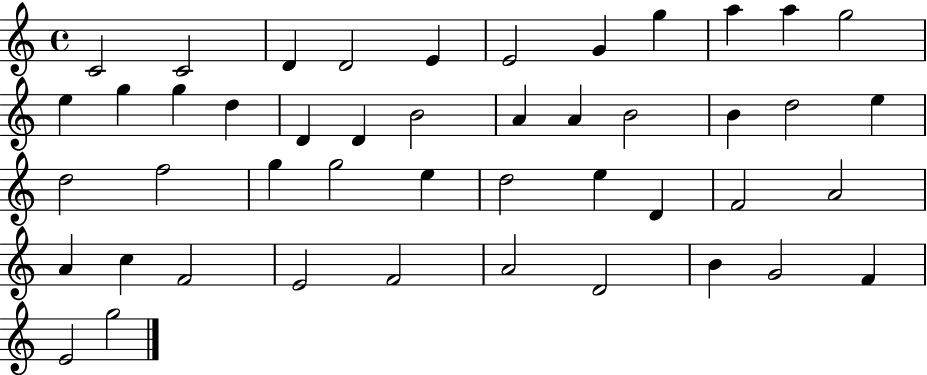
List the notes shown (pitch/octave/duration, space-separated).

C4/h C4/h D4/q D4/h E4/q E4/h G4/q G5/q A5/q A5/q G5/h E5/q G5/q G5/q D5/q D4/q D4/q B4/h A4/q A4/q B4/h B4/q D5/h E5/q D5/h F5/h G5/q G5/h E5/q D5/h E5/q D4/q F4/h A4/h A4/q C5/q F4/h E4/h F4/h A4/h D4/h B4/q G4/h F4/q E4/h G5/h